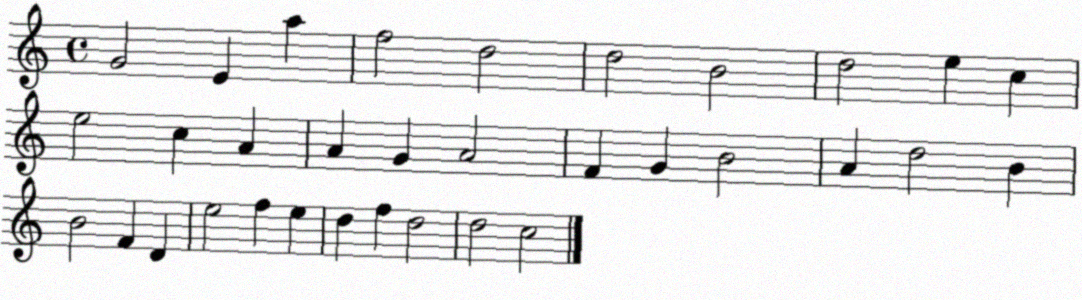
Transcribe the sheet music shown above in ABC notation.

X:1
T:
M:C
L:1/8
K:C
G4 E2 a2 | f4 d4 | d4 B4 | d4 e2 c2 |
e4 c2 A2 | A2 G2 A4 | F2 G2 B4 | A2 d4 B2 |
B4 F2 D2 | e4 f2 e2 | d2 f2 d4 | d4 c4 |]